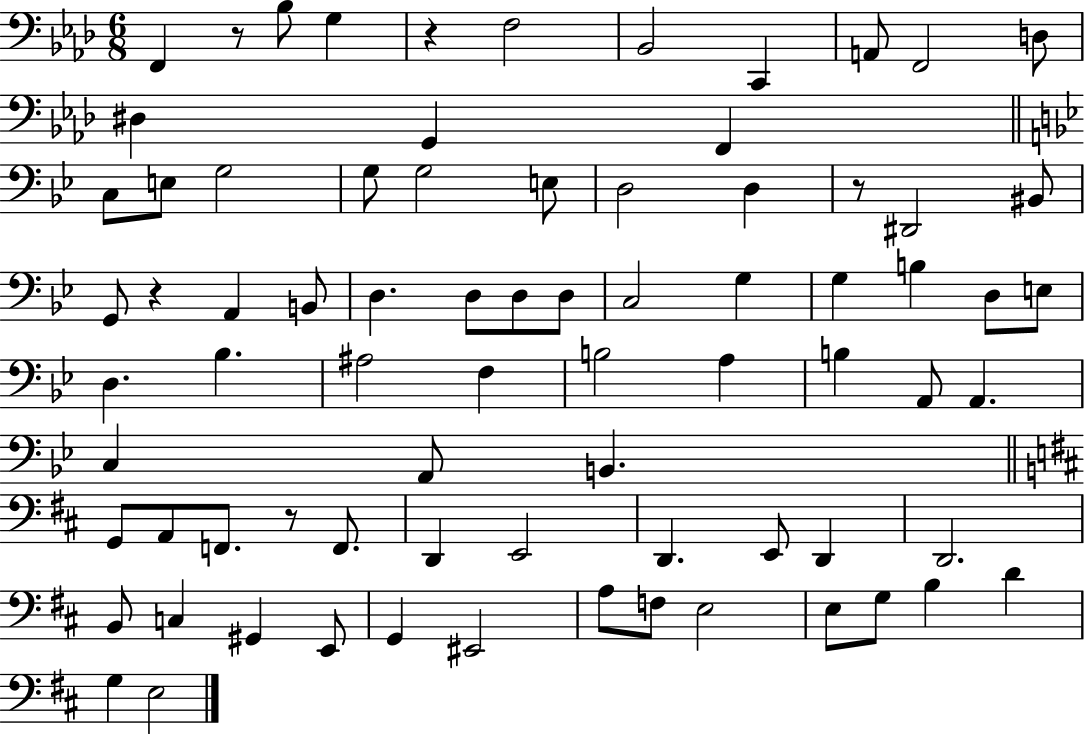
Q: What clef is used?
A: bass